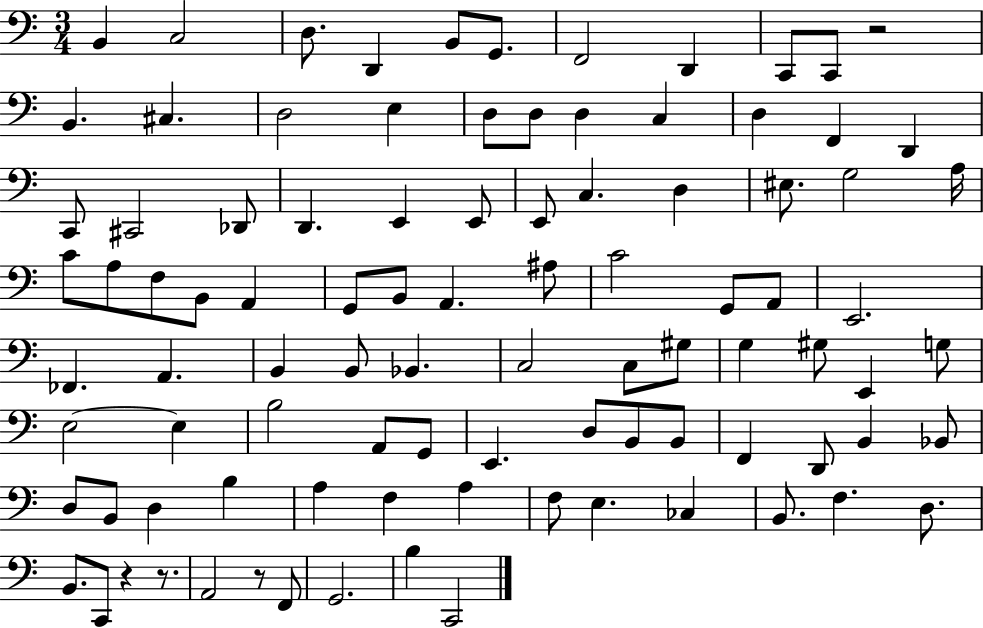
B2/q C3/h D3/e. D2/q B2/e G2/e. F2/h D2/q C2/e C2/e R/h B2/q. C#3/q. D3/h E3/q D3/e D3/e D3/q C3/q D3/q F2/q D2/q C2/e C#2/h Db2/e D2/q. E2/q E2/e E2/e C3/q. D3/q E#3/e. G3/h A3/s C4/e A3/e F3/e B2/e A2/q G2/e B2/e A2/q. A#3/e C4/h G2/e A2/e E2/h. Fb2/q. A2/q. B2/q B2/e Bb2/q. C3/h C3/e G#3/e G3/q G#3/e E2/q G3/e E3/h E3/q B3/h A2/e G2/e E2/q. D3/e B2/e B2/e F2/q D2/e B2/q Bb2/e D3/e B2/e D3/q B3/q A3/q F3/q A3/q F3/e E3/q. Cb3/q B2/e. F3/q. D3/e. B2/e. C2/e R/q R/e. A2/h R/e F2/e G2/h. B3/q C2/h